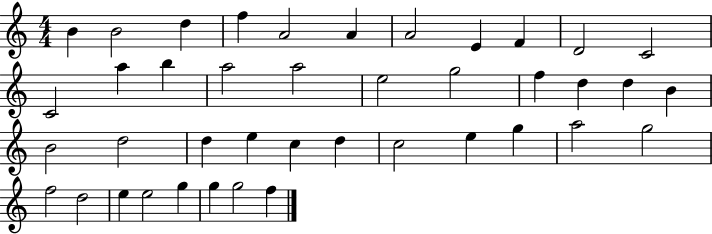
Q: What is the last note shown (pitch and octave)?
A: F5